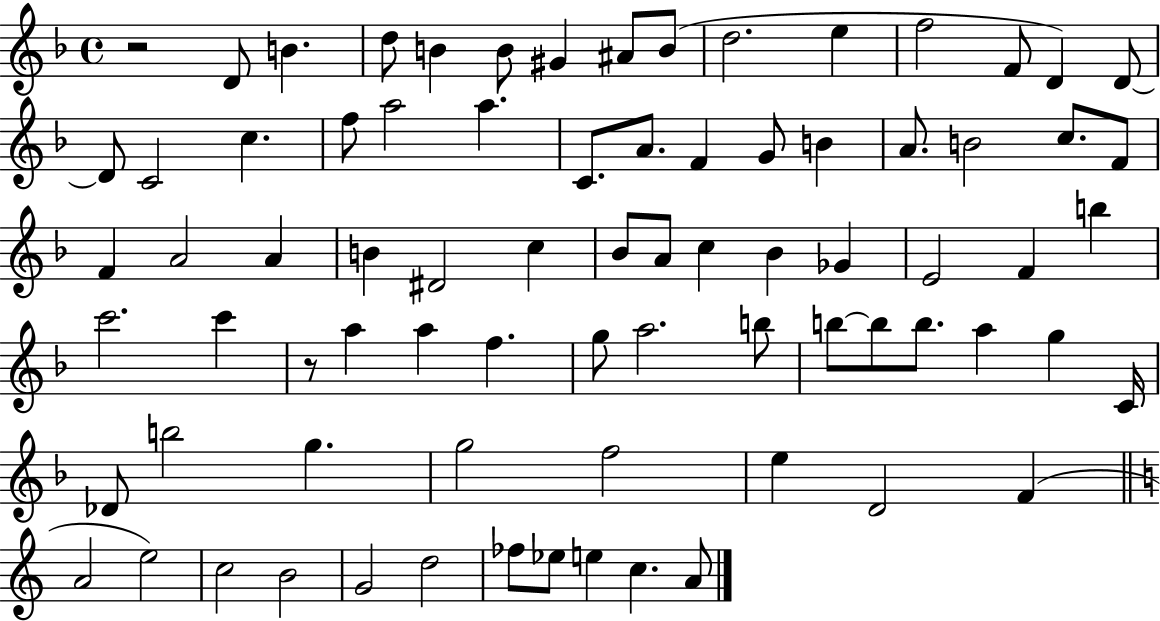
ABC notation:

X:1
T:
M:C
L:1/8
K:F
z4 D =B3 | d =B2 =B ^G2 ^A (=B | d6 e2 | f4 F D2) D- |
D C4 c3 | f a4 a3 | C3/2 A3/2 F2 G =B2 | A3/2 =B4 c3/2 F |
F2 A4 A2 | =B2 ^D4 c2 | B A c2 B2 _G2 | E4 F2 =b2 |
c'6 c'2 | z a2 a2 f3 | g a6 =b | =b- =b =b3/2 a2 g2 C/2 |
_D =b4 g3 | g4 f4 | e2 D4 (F2 ||
K:C
A4 e4) | c4 B4 | G4 d4 | _f _e =e2 c3 A |]